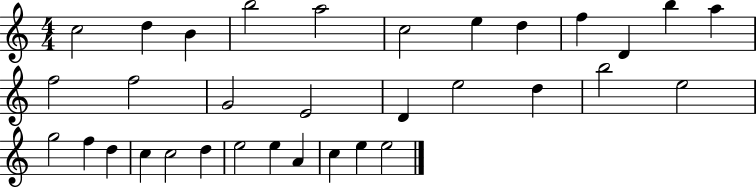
{
  \clef treble
  \numericTimeSignature
  \time 4/4
  \key c \major
  c''2 d''4 b'4 | b''2 a''2 | c''2 e''4 d''4 | f''4 d'4 b''4 a''4 | \break f''2 f''2 | g'2 e'2 | d'4 e''2 d''4 | b''2 e''2 | \break g''2 f''4 d''4 | c''4 c''2 d''4 | e''2 e''4 a'4 | c''4 e''4 e''2 | \break \bar "|."
}